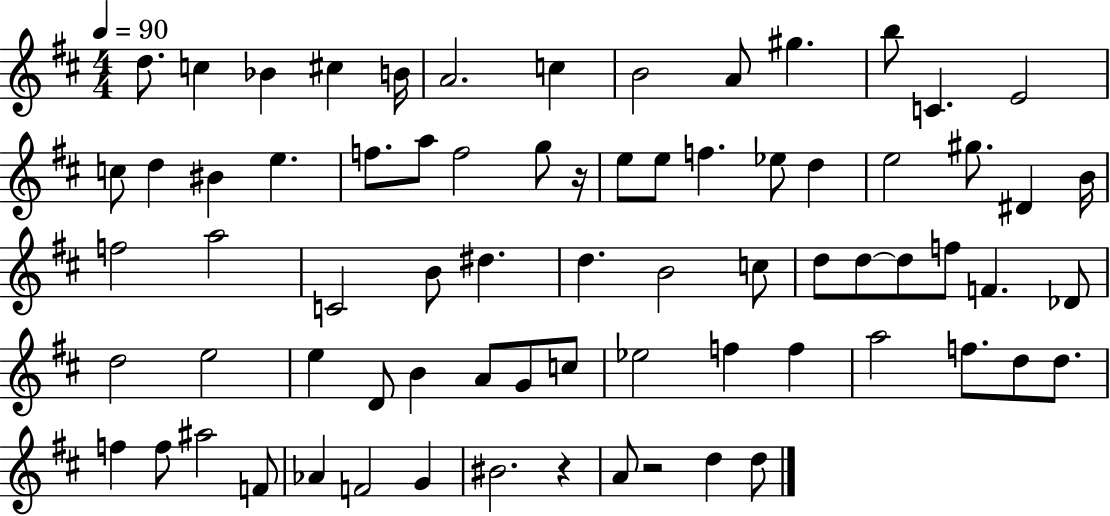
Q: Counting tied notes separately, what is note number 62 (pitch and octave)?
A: A#5